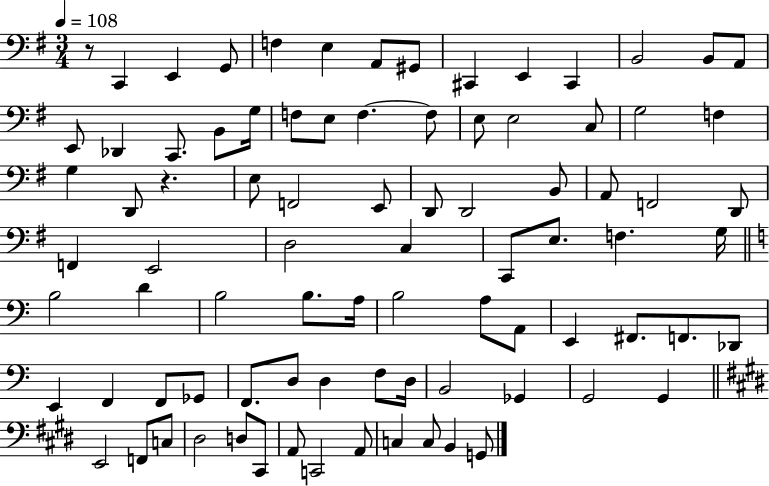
{
  \clef bass
  \numericTimeSignature
  \time 3/4
  \key g \major
  \tempo 4 = 108
  r8 c,4 e,4 g,8 | f4 e4 a,8 gis,8 | cis,4 e,4 cis,4 | b,2 b,8 a,8 | \break e,8 des,4 c,8. b,8 g16 | f8 e8 f4.~ f8 | e8 e2 c8 | g2 f4 | \break g4 d,8 r4. | e8 f,2 e,8 | d,8 d,2 b,8 | a,8 f,2 d,8 | \break f,4 e,2 | d2 c4 | c,8 e8. f4. g16 | \bar "||" \break \key c \major b2 d'4 | b2 b8. a16 | b2 a8 a,8 | e,4 fis,8. f,8. des,8 | \break e,4 f,4 f,8 ges,8 | f,8. d8 d4 f8 d16 | b,2 ges,4 | g,2 g,4 | \break \bar "||" \break \key e \major e,2 f,8 c8 | dis2 d8 cis,8 | a,8 c,2 a,8 | c4 c8 b,4 g,8 | \break \bar "|."
}